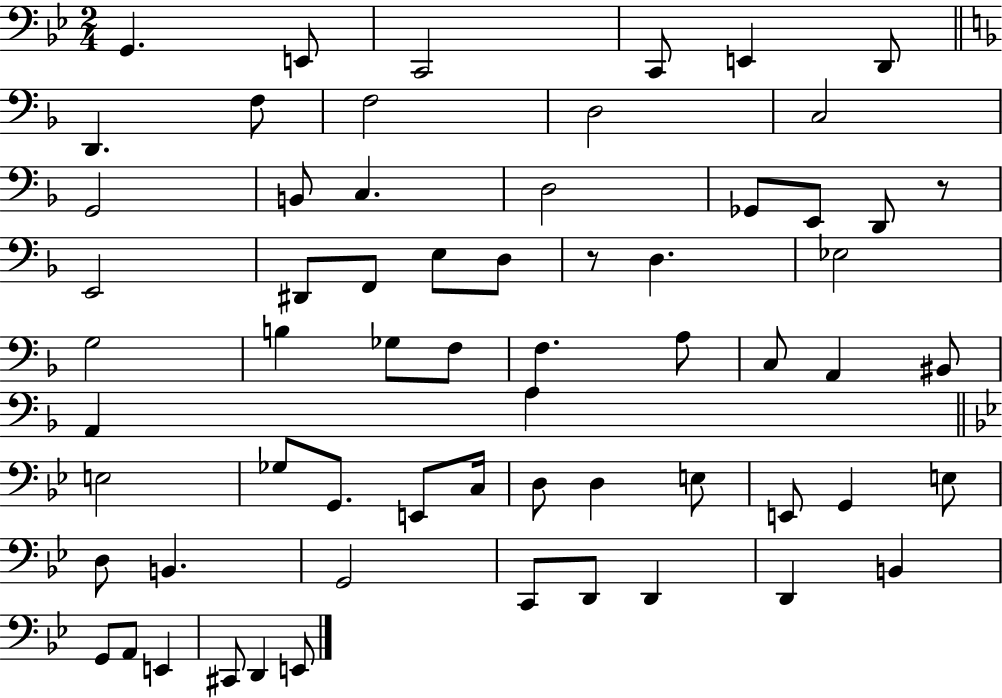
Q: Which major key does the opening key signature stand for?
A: Bb major